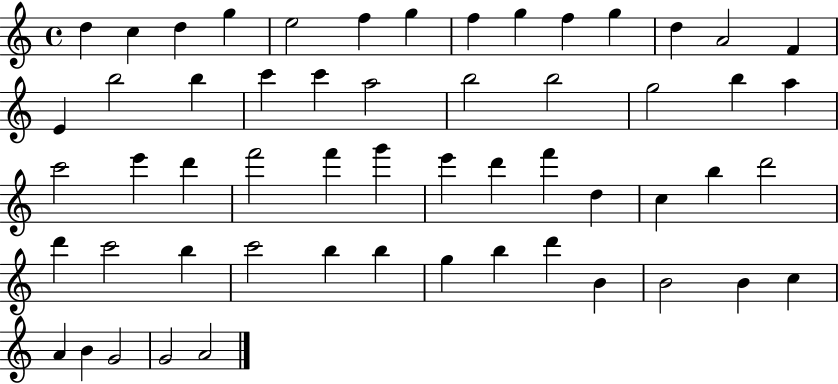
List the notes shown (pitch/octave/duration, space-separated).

D5/q C5/q D5/q G5/q E5/h F5/q G5/q F5/q G5/q F5/q G5/q D5/q A4/h F4/q E4/q B5/h B5/q C6/q C6/q A5/h B5/h B5/h G5/h B5/q A5/q C6/h E6/q D6/q F6/h F6/q G6/q E6/q D6/q F6/q D5/q C5/q B5/q D6/h D6/q C6/h B5/q C6/h B5/q B5/q G5/q B5/q D6/q B4/q B4/h B4/q C5/q A4/q B4/q G4/h G4/h A4/h